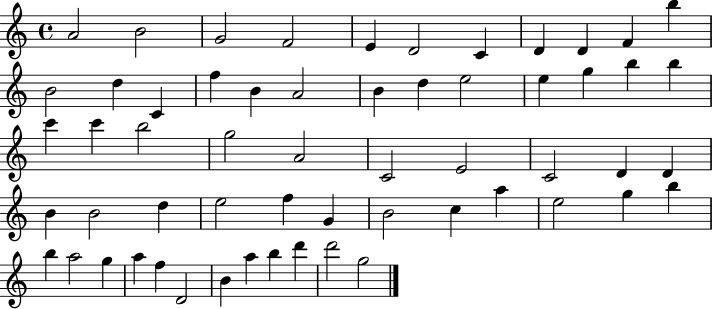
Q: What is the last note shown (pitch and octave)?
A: G5